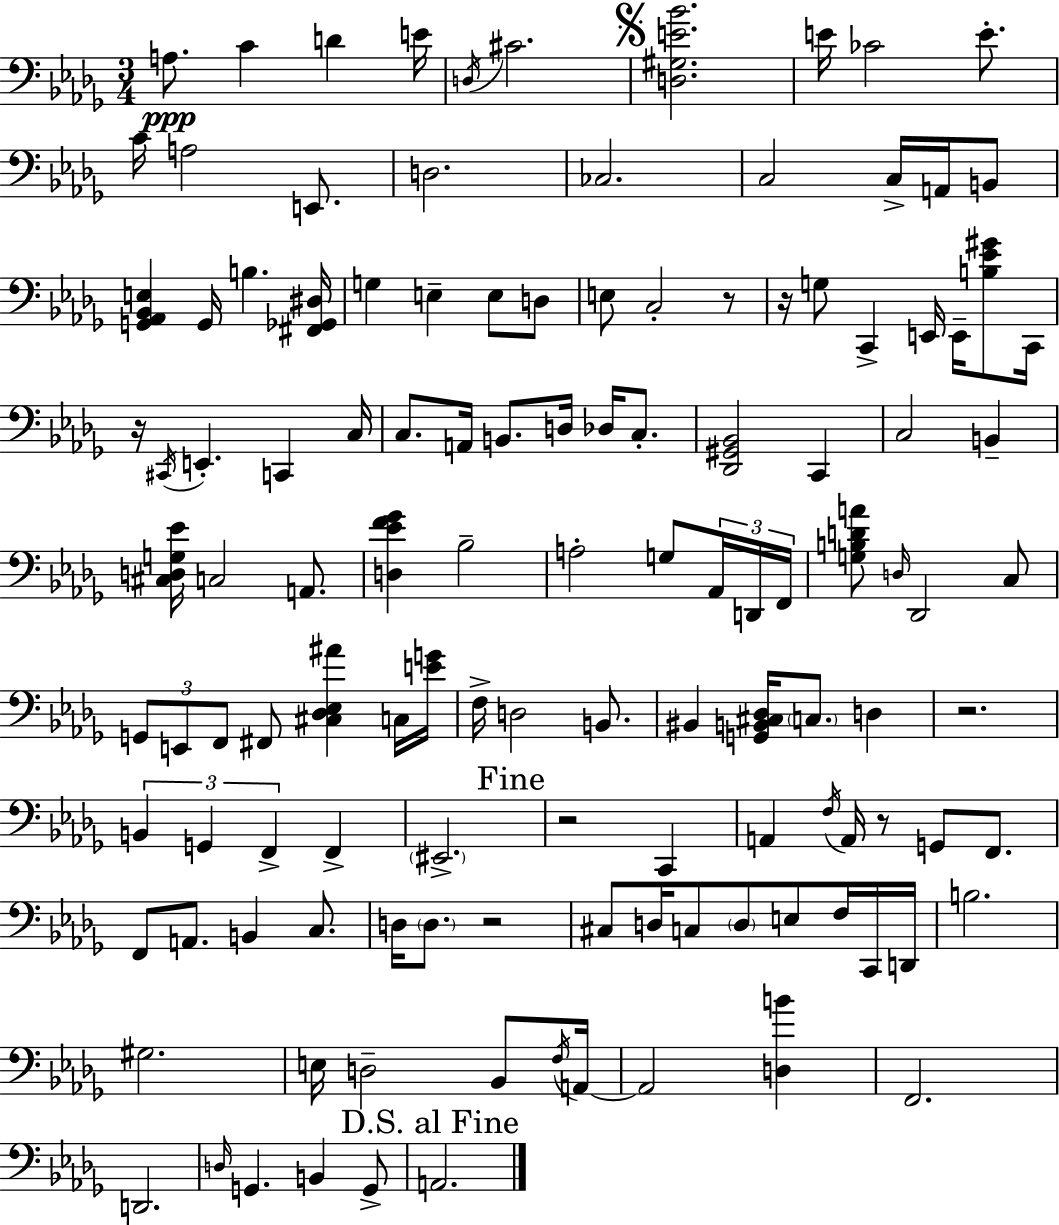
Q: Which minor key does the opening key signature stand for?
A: Bb minor